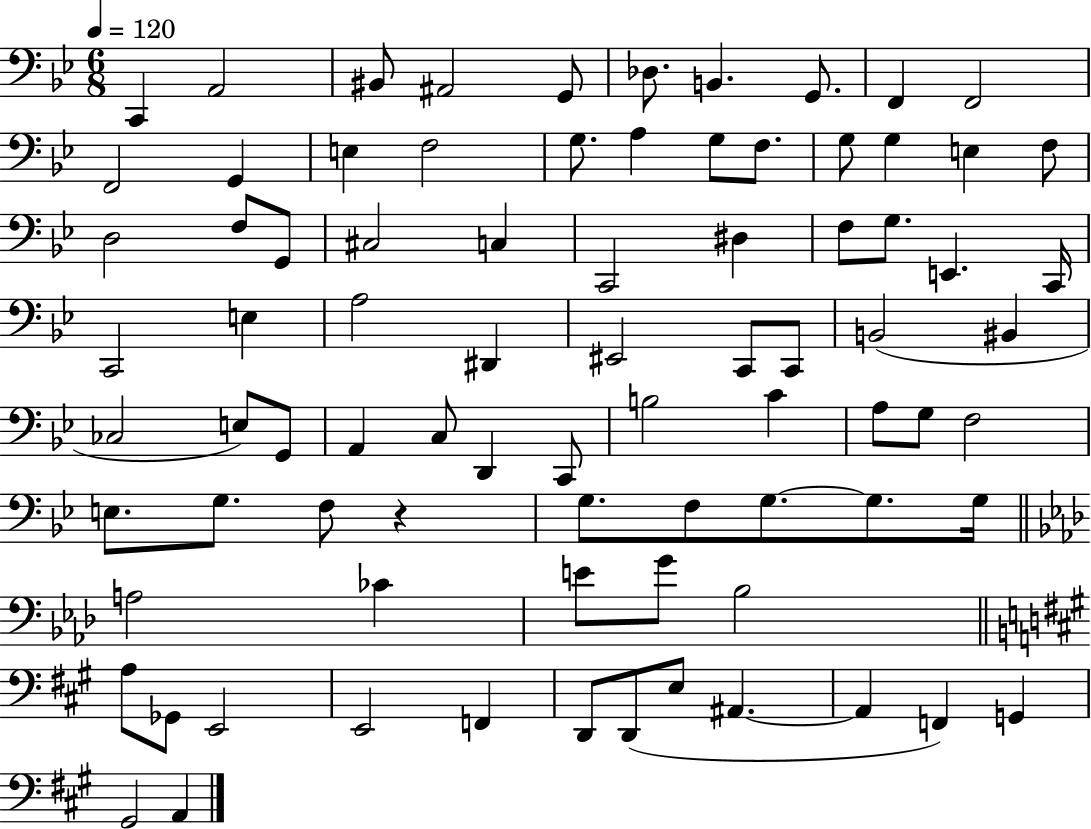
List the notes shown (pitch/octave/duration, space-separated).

C2/q A2/h B#2/e A#2/h G2/e Db3/e. B2/q. G2/e. F2/q F2/h F2/h G2/q E3/q F3/h G3/e. A3/q G3/e F3/e. G3/e G3/q E3/q F3/e D3/h F3/e G2/e C#3/h C3/q C2/h D#3/q F3/e G3/e. E2/q. C2/s C2/h E3/q A3/h D#2/q E#2/h C2/e C2/e B2/h B#2/q Cb3/h E3/e G2/e A2/q C3/e D2/q C2/e B3/h C4/q A3/e G3/e F3/h E3/e. G3/e. F3/e R/q G3/e. F3/e G3/e. G3/e. G3/s A3/h Cb4/q E4/e G4/e Bb3/h A3/e Gb2/e E2/h E2/h F2/q D2/e D2/e E3/e A#2/q. A#2/q F2/q G2/q G#2/h A2/q